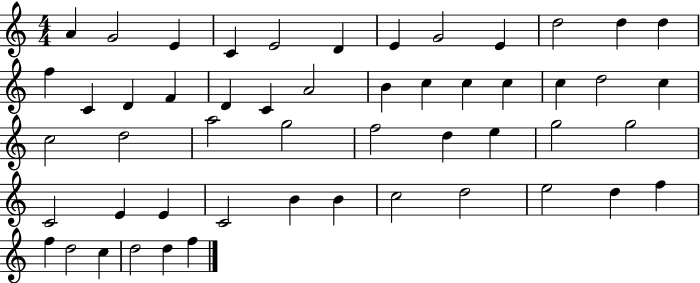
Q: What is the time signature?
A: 4/4